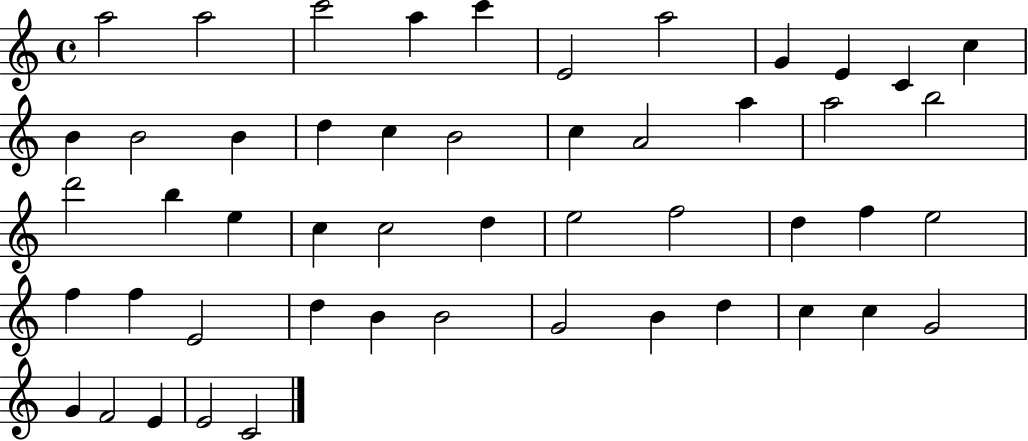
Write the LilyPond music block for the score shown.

{
  \clef treble
  \time 4/4
  \defaultTimeSignature
  \key c \major
  a''2 a''2 | c'''2 a''4 c'''4 | e'2 a''2 | g'4 e'4 c'4 c''4 | \break b'4 b'2 b'4 | d''4 c''4 b'2 | c''4 a'2 a''4 | a''2 b''2 | \break d'''2 b''4 e''4 | c''4 c''2 d''4 | e''2 f''2 | d''4 f''4 e''2 | \break f''4 f''4 e'2 | d''4 b'4 b'2 | g'2 b'4 d''4 | c''4 c''4 g'2 | \break g'4 f'2 e'4 | e'2 c'2 | \bar "|."
}